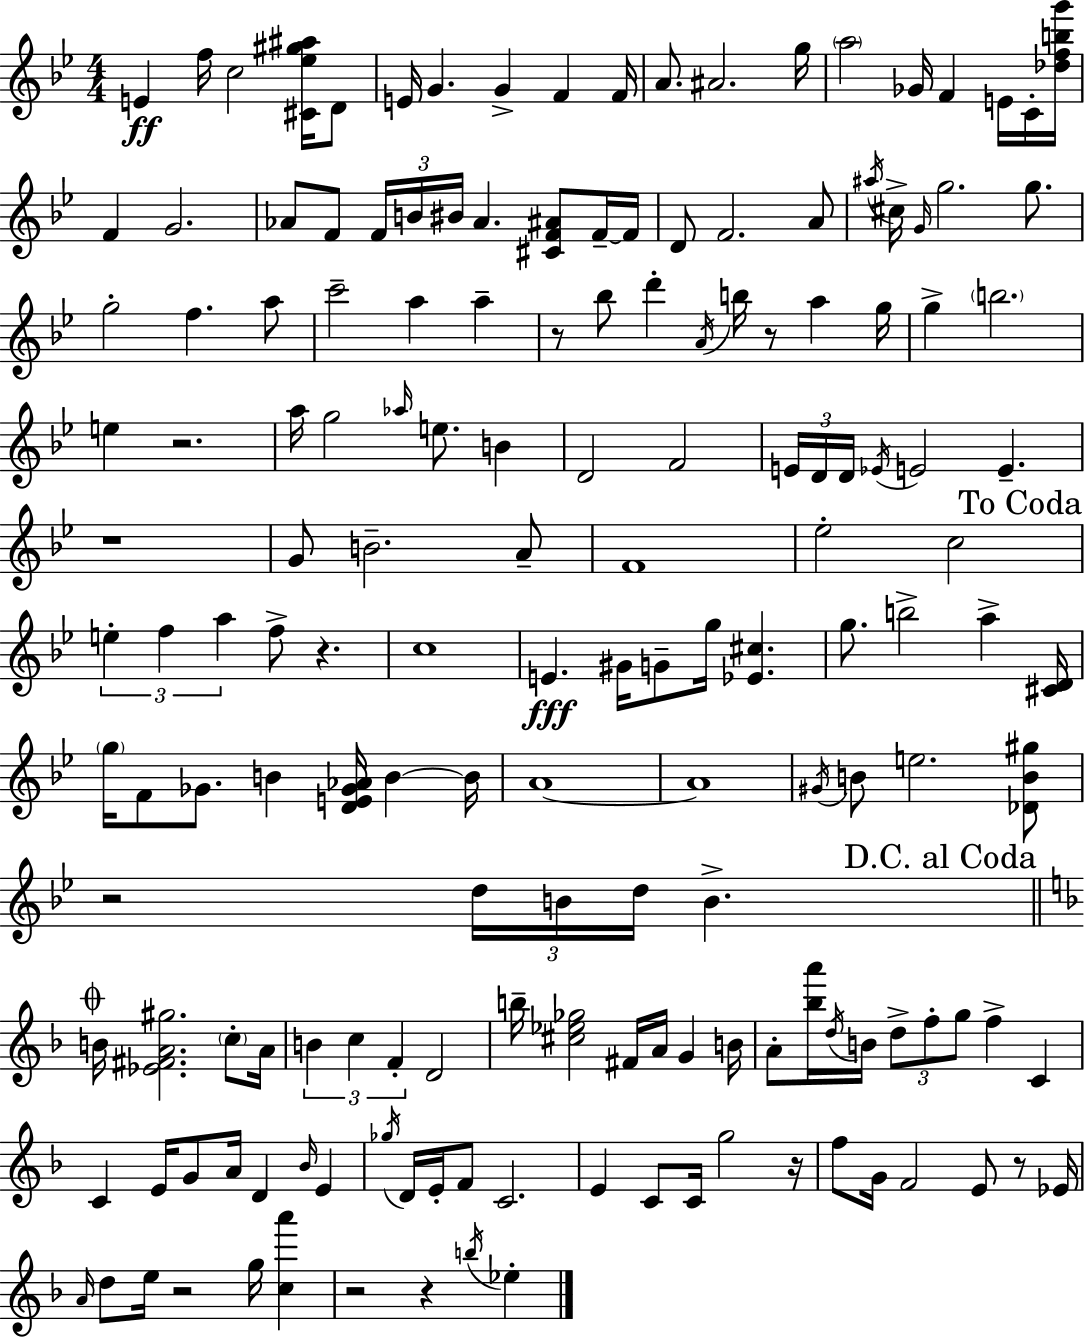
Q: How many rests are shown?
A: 11